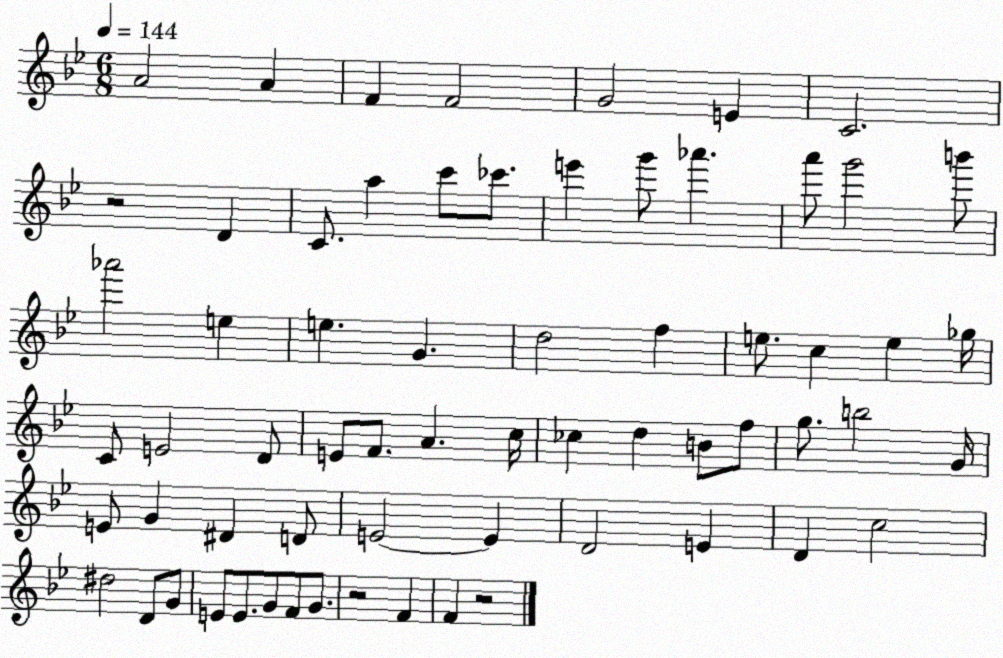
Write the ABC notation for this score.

X:1
T:
M:6/8
L:1/8
Q:1/4=144
K:Bb
A4 A2 | F2 F4 | G4 =E2 | C6 |
z4 D2 | C3/2 a2 c' _c'3/2 | =e'2 g' _a'3 | a' g'4 =b' |
_a'4 =e2 | =e3 G3 | d4 f2 | =e3/2 c2 =e2 _g/2 |
C =E4 D | =E F3/2 A3 c/2 | _c2 d2 =B f | g3/2 =b4 G/2 |
=E G2 ^D2 =D | =E4- =E2 | D4 =E2 | D2 c4 |
^d4 =D G | =E =E3/2 G F G3/2 | z4 F2 | F2 z4 |]